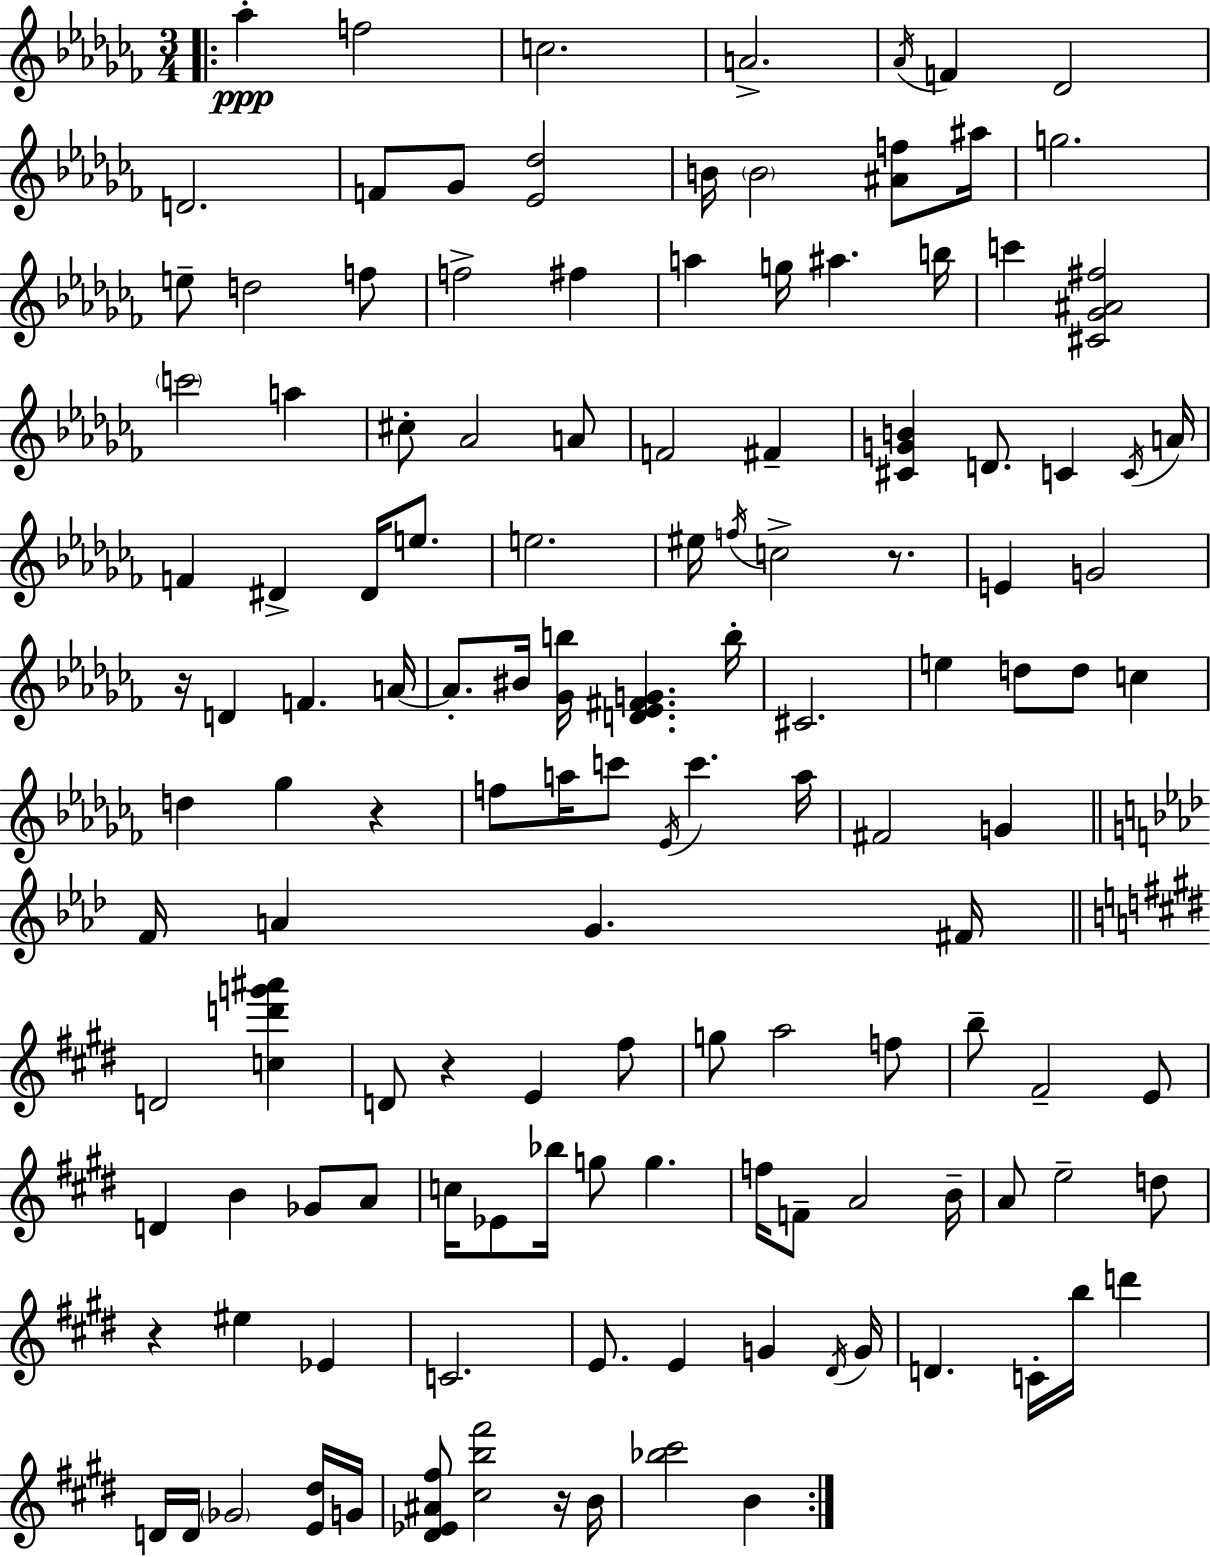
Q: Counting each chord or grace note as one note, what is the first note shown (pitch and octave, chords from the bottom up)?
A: Ab5